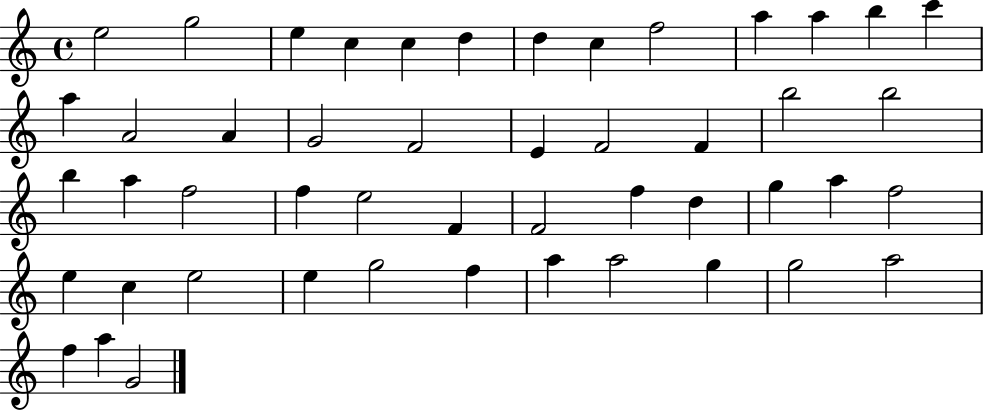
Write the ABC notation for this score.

X:1
T:
M:C
L:1/8
K:C
e4 g4 | e2 c2 c2 d2 | d2 c2 f4 | a2 a2 b2 c'2 |
a2 A4 A2 | G4 F4 | E2 F4 F2 | b4 b4 |
b2 a2 f4 | f2 e4 F2 | F4 f2 d2 | g2 a2 f4 |
e2 c2 e4 | e2 g4 f2 | a2 a4 g2 | g4 a4 |
f2 a2 G4 |]